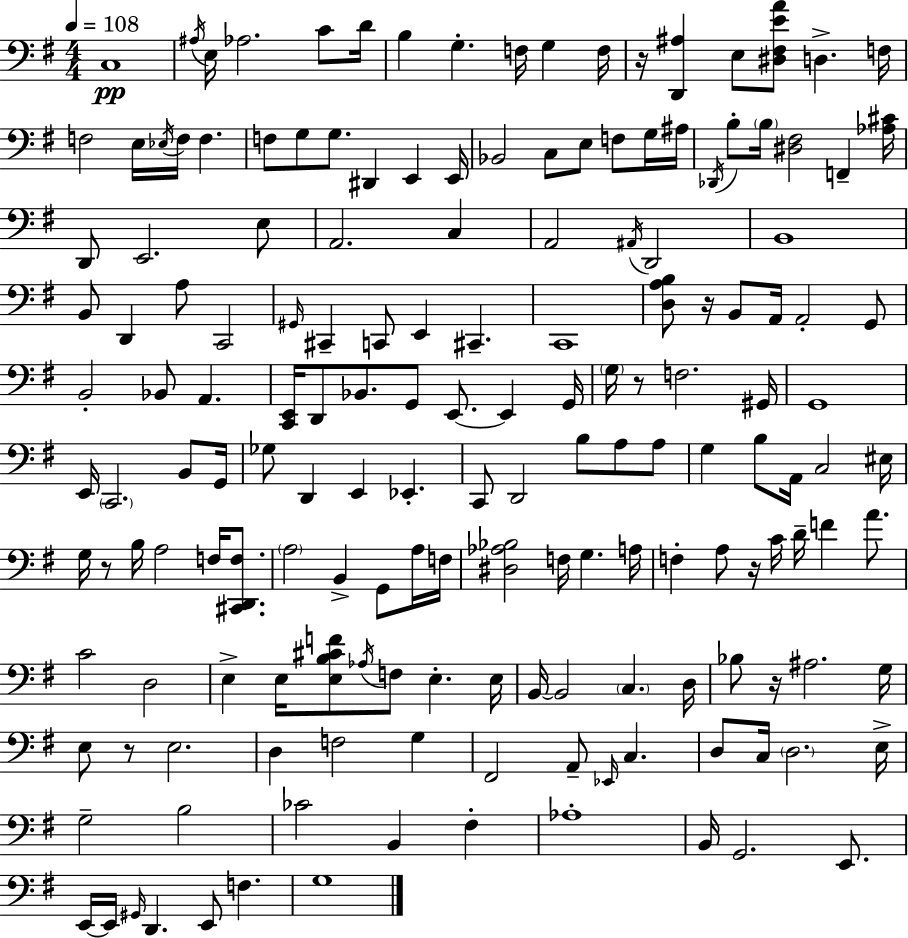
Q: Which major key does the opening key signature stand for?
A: G major